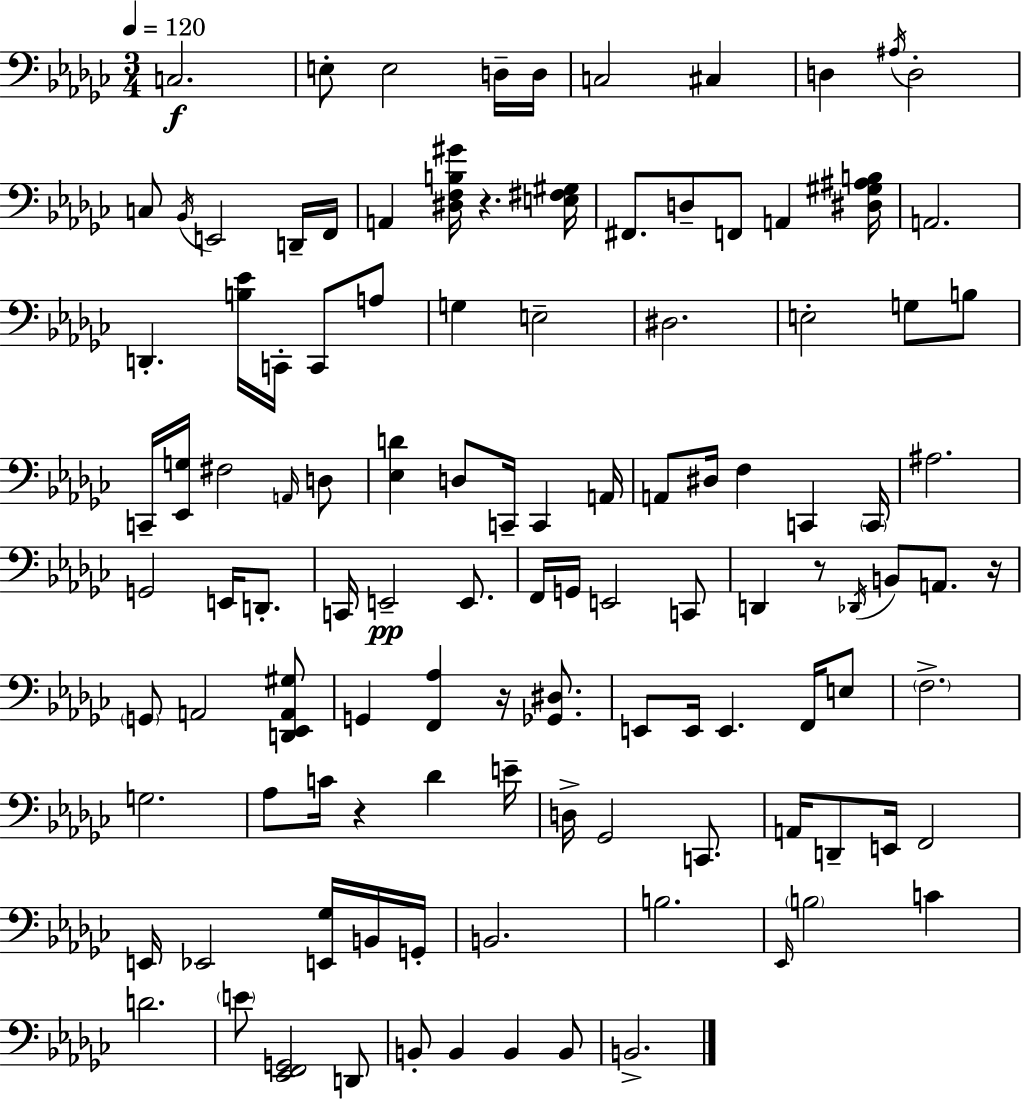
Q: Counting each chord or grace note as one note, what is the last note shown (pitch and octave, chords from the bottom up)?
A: B2